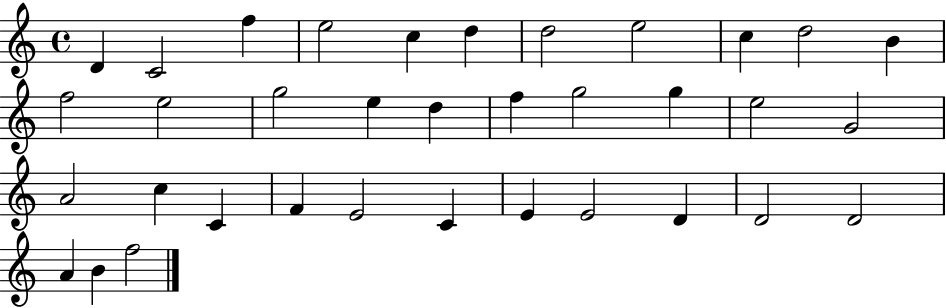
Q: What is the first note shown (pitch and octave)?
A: D4